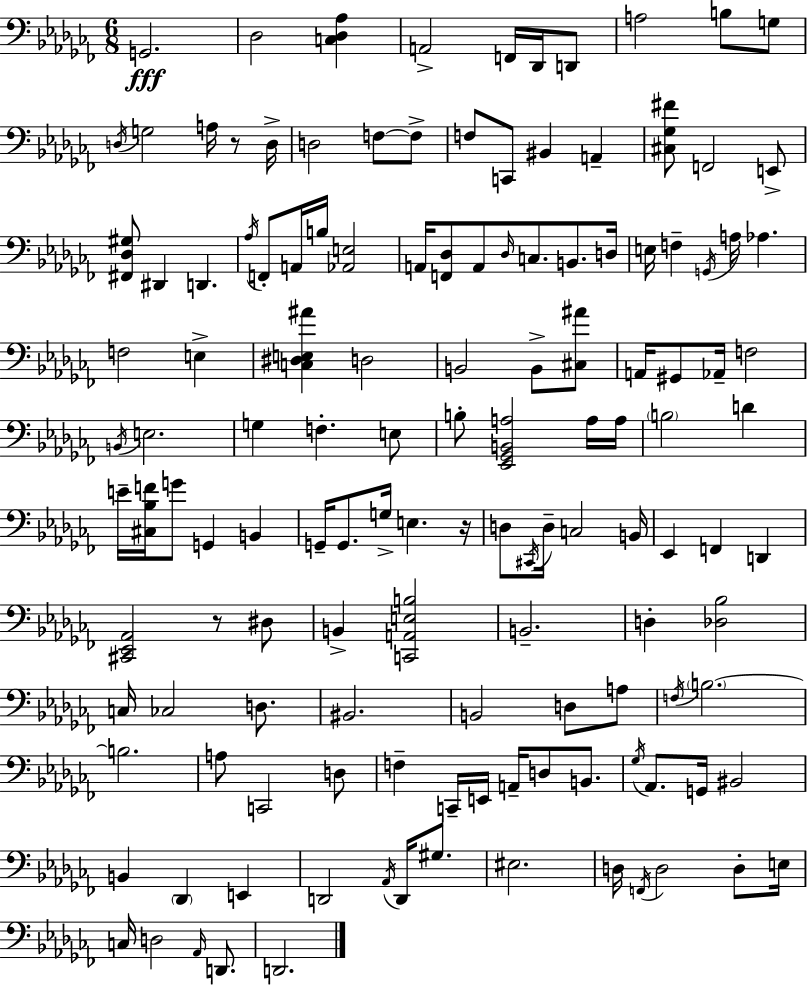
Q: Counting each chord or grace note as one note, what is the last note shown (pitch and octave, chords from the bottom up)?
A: D2